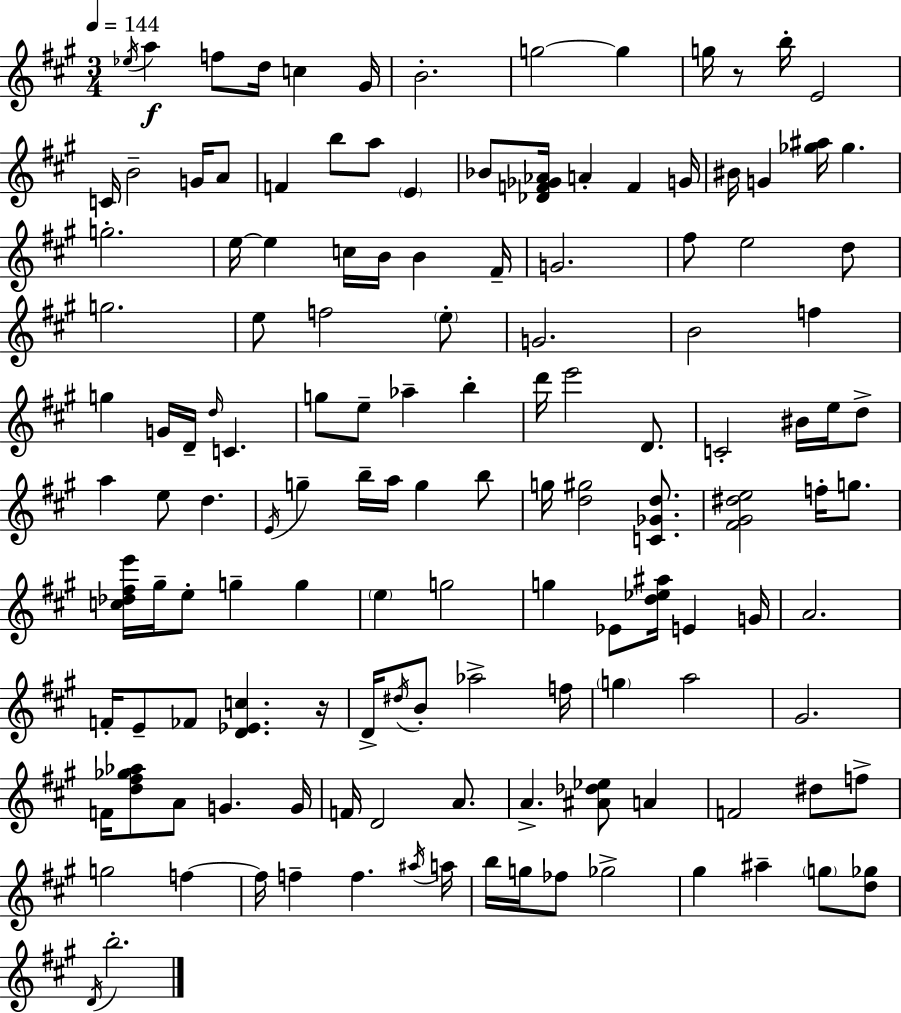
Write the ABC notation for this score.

X:1
T:
M:3/4
L:1/8
Q:1/4=144
K:A
{/_e/2} !f!a2 =f d/2 =c2 G/2 | .B6 | =g4- =g2 | =g/2 z .b/2 E4 |
=C/2 !tenuto!B4 =G/2 A | =F2 b a E2 | _B [_D=F_G_A]/2 .=A2 =F2 =G/2 | ^B/2 =G2 [_g^a]/2 _g3 |
.=g6 | e/2- e2 =c/2 B/2 B2 !tenuto!F/2 | =G6 | f e4 d |
=g6 | e =f4 .e | =G6 | B4 =f2 |
=g2 =G/2 !tenuto!D/2 {d/2} =C3 | =g !tenuto!e !tenuto!_a2 .b2 | d'/2 e'4 D3/2 | .=C4 ^B/2 e/2 !accent!d |
a2 e d3 | {/E/2} !tenuto!=g2 !tenuto!b/2 a/2 =g2 b | =g/2 [d^g]4 [=C_Gd]3/2 | [FG^de]4 .=f/2 =g3/2 |
[=c_dfe']/2 !tenuto!g/2 .e !tenuto!=g2 =g2 | e2 =g4 | =g2 _E [d_e^a]/2 =E2 =G/2 | A6 |
.=F/2 !tenuto!E _F [D_E=c]3 z/2 | !accent!D/2 {/^d/2} .B !accent!_a4 =f/2 | =g2 a4 | G6 |
=F/2 [d^f_g_a] =A =G3 =G/2 | =F/2 D4 A3/2 | !accent!A3 [^A_d_e] =A2 | =F4 ^d !accent!=f |
=g4 =f2- | =f/2 !tenuto!=f2 =f3 {/^a/2} =a/2 | b/2 =g/2 _f !accent!_g4 | g2 !tenuto!^a2 =g [d_g] |
{/D/2} .b6 |]